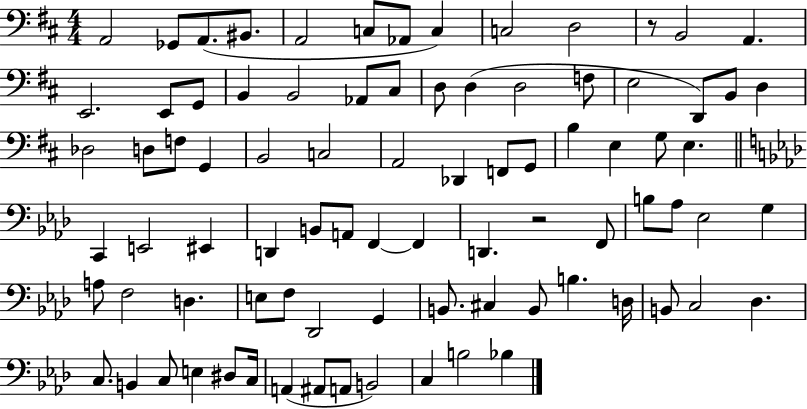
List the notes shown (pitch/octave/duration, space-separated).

A2/h Gb2/e A2/e. B#2/e. A2/h C3/e Ab2/e C3/q C3/h D3/h R/e B2/h A2/q. E2/h. E2/e G2/e B2/q B2/h Ab2/e C#3/e D3/e D3/q D3/h F3/e E3/h D2/e B2/e D3/q Db3/h D3/e F3/e G2/q B2/h C3/h A2/h Db2/q F2/e G2/e B3/q E3/q G3/e E3/q. C2/q E2/h E#2/q D2/q B2/e A2/e F2/q F2/q D2/q. R/h F2/e B3/e Ab3/e Eb3/h G3/q A3/e F3/h D3/q. E3/e F3/e Db2/h G2/q B2/e. C#3/q B2/e B3/q. D3/s B2/e C3/h Db3/q. C3/e. B2/q C3/e E3/q D#3/e C3/s A2/q A#2/e A2/e B2/h C3/q B3/h Bb3/q